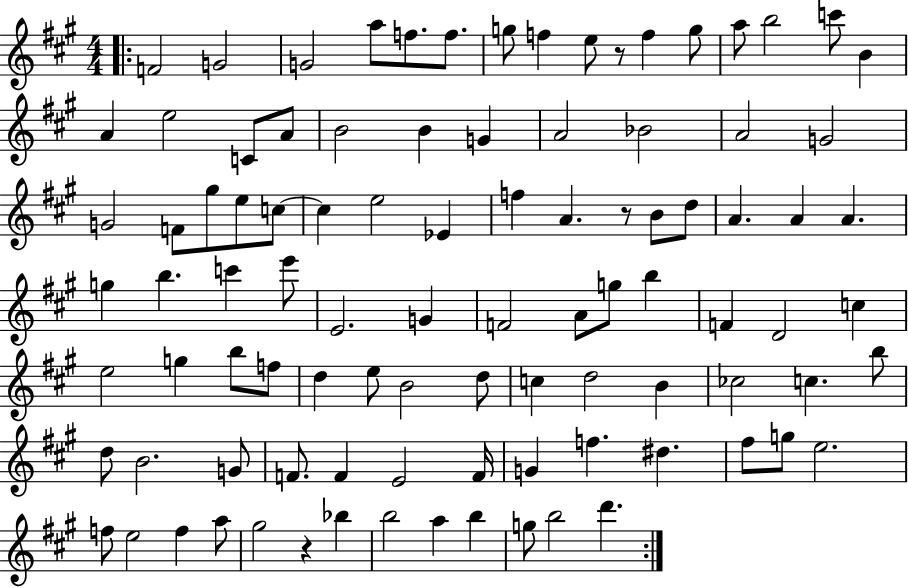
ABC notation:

X:1
T:
M:4/4
L:1/8
K:A
|: =F4 =G4 | =G4 a =f3/2 =f3/2 | =g =f2 e z =f2 =g | a b4 =c' B2 |
A2 e4 =C A | B4 B2 =G2 | A4 _B4 | A4 =G4 |
=G4 =F ^g e =c- | =c2 e4 _E2 | =f2 A3 z B d | A3 A2 A3 |
=g2 b3 =c'2 e' | E6 =G2 | =F4 A =g b2 | =F2 D4 =c2 |
e4 =g2 b =f | d2 e B4 d | =c2 d4 B2 | _c4 =c3 b |
d B6 =G | =F3/2 =F2 E4 =F/2 | =G2 =f3 ^d3 | f =g e6 |
=f e4 =f2 a | g4 z2 _b2 | b4 a2 b2 | =g b4 d'3 :|